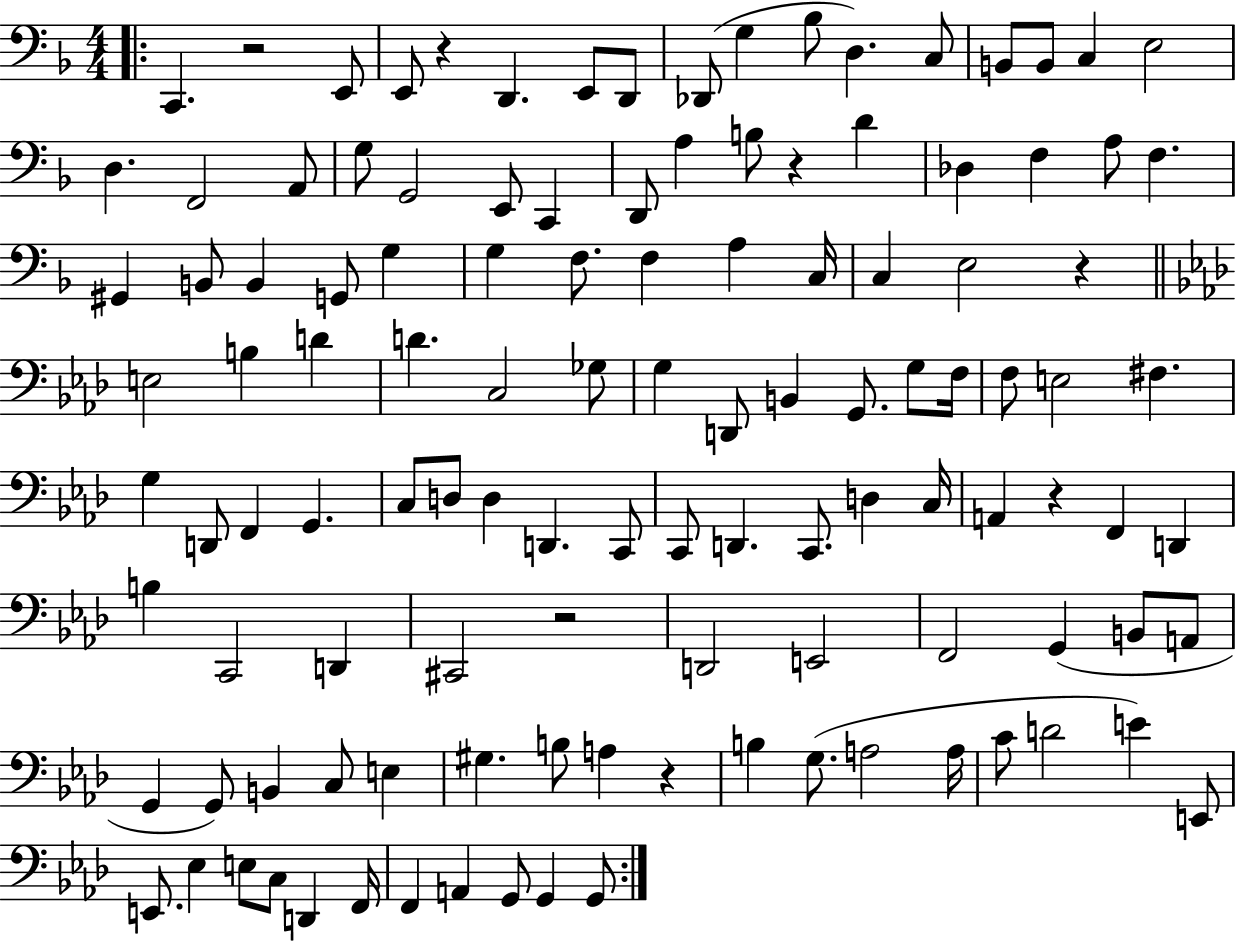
X:1
T:
M:4/4
L:1/8
K:F clef=bass
|: C,,3 z4 E,, | E,, z2 D,,3 E,, D,, | (_D,, G,2 B, =D,3) C, | =B,, =B,, C,2 E,4 |
D,3 F,,4 A,, | G, G,,4 E,, C,,2 | D,, A,2 =B, z2 D2 | _D,2 F,2 A, F,3 |
^G,,2 =B,, =B,,2 =G,, =G,2 | G,2 F,3/2 F,2 A,2 C,/2 | C,2 E,4 z2 ||
K:Ab clef=bass
=E,4 =B,2 =D2 | =D3 C,4 _G, | G,2 =D,, =B,,2 G,,3/2 G, F,/2 | F, =E,4 ^F,3 |
G,2 =D,, F,,2 G,,3 | C, =D, =D,2 =D,,3 C,, | C,, =D,,3 C,,3/2 =D,2 C,/2 | =A,,2 z2 F,,2 =D,,2 |
=B,2 C,,4 =D,,2 | ^C,,4 z4 | =D,,4 =E,,4 | F,,4 (G,,2 =B,, =A,, |
G,,2 G,,) =B,,2 C, =E,2 | ^G,3 =B, =A,2 z2 | =B,2 (G,3/2 =A,4 =A,/2 | C =D4 =E2) =E,, |
=E,,3/2 _E,2 =E, C, =D,,2 F,,/2 | F,,2 =A,,2 G,, G,,2 G,, :|